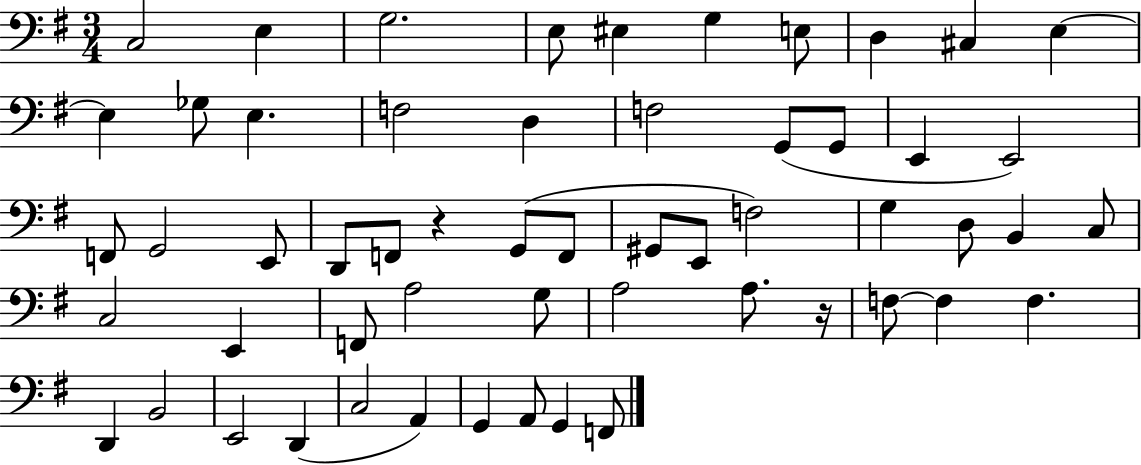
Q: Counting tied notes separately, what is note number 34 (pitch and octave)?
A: C3